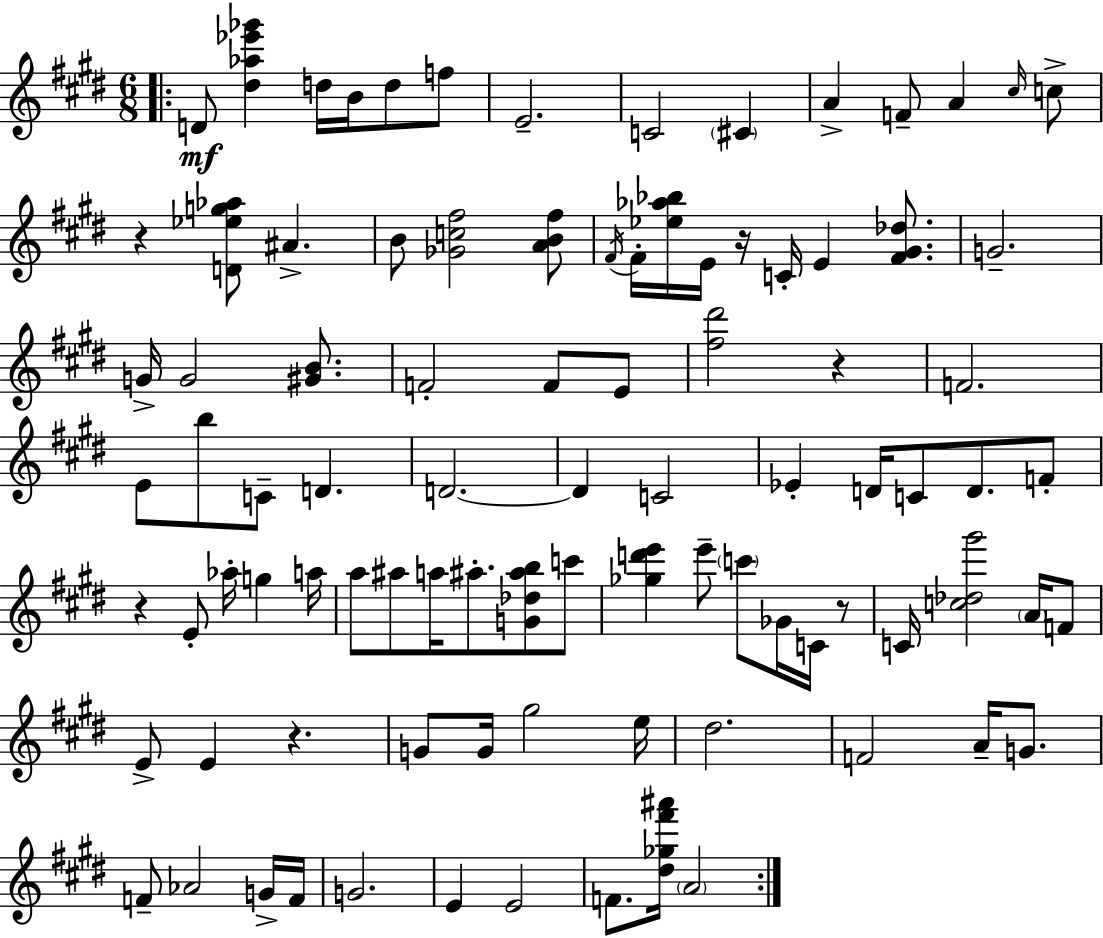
X:1
T:
M:6/8
L:1/8
K:E
|: !mf!=D [^d_a_e'_g']2 =d/2 B/2 =d =f | !tenuto!E6 | =C4 ^C2 | !accent!A2 !tenuto!=F A2 {c/2} !accent!=c |
z2 [=D_e=g_a] !accent!^A3 | B [_G=cf]4 [ABf] | {/F/2} .F/2 [_e_a_b]/2 =E/2 z/2 .=C/2 =E2 [FG_d]3/2 | !tenuto!=G6 |
!accent!=G/2 =G4 [^GB]3/2 | .=F4 =F E | [fd']4 z2 | =F6 |
E b !tenuto!=C =D3 | =D6- | =D2 =C4 | ._E2 =D/2 =C =D3/2 .=F |
z2 .E ._a/2 =g2 =a/2 | a ^a =a/2 .^a3/2 [=G_d^ab] =c' | [_g=d'e']2 !tenuto!e' =c' _G/2 =C/2 z | =C/2 [=c_dg']4 A/2 =F |
!accent!E E2 z3 | =G =G/2 ^g4 e/2 | d6 | =F4 !tenuto!A/2 =G3/2 |
!tenuto!=F _A4 !accent!=G/2 =F/2 | =G6 | E2 E4 | =F3/2 [d_g^f'^a']/2 =A4 :|